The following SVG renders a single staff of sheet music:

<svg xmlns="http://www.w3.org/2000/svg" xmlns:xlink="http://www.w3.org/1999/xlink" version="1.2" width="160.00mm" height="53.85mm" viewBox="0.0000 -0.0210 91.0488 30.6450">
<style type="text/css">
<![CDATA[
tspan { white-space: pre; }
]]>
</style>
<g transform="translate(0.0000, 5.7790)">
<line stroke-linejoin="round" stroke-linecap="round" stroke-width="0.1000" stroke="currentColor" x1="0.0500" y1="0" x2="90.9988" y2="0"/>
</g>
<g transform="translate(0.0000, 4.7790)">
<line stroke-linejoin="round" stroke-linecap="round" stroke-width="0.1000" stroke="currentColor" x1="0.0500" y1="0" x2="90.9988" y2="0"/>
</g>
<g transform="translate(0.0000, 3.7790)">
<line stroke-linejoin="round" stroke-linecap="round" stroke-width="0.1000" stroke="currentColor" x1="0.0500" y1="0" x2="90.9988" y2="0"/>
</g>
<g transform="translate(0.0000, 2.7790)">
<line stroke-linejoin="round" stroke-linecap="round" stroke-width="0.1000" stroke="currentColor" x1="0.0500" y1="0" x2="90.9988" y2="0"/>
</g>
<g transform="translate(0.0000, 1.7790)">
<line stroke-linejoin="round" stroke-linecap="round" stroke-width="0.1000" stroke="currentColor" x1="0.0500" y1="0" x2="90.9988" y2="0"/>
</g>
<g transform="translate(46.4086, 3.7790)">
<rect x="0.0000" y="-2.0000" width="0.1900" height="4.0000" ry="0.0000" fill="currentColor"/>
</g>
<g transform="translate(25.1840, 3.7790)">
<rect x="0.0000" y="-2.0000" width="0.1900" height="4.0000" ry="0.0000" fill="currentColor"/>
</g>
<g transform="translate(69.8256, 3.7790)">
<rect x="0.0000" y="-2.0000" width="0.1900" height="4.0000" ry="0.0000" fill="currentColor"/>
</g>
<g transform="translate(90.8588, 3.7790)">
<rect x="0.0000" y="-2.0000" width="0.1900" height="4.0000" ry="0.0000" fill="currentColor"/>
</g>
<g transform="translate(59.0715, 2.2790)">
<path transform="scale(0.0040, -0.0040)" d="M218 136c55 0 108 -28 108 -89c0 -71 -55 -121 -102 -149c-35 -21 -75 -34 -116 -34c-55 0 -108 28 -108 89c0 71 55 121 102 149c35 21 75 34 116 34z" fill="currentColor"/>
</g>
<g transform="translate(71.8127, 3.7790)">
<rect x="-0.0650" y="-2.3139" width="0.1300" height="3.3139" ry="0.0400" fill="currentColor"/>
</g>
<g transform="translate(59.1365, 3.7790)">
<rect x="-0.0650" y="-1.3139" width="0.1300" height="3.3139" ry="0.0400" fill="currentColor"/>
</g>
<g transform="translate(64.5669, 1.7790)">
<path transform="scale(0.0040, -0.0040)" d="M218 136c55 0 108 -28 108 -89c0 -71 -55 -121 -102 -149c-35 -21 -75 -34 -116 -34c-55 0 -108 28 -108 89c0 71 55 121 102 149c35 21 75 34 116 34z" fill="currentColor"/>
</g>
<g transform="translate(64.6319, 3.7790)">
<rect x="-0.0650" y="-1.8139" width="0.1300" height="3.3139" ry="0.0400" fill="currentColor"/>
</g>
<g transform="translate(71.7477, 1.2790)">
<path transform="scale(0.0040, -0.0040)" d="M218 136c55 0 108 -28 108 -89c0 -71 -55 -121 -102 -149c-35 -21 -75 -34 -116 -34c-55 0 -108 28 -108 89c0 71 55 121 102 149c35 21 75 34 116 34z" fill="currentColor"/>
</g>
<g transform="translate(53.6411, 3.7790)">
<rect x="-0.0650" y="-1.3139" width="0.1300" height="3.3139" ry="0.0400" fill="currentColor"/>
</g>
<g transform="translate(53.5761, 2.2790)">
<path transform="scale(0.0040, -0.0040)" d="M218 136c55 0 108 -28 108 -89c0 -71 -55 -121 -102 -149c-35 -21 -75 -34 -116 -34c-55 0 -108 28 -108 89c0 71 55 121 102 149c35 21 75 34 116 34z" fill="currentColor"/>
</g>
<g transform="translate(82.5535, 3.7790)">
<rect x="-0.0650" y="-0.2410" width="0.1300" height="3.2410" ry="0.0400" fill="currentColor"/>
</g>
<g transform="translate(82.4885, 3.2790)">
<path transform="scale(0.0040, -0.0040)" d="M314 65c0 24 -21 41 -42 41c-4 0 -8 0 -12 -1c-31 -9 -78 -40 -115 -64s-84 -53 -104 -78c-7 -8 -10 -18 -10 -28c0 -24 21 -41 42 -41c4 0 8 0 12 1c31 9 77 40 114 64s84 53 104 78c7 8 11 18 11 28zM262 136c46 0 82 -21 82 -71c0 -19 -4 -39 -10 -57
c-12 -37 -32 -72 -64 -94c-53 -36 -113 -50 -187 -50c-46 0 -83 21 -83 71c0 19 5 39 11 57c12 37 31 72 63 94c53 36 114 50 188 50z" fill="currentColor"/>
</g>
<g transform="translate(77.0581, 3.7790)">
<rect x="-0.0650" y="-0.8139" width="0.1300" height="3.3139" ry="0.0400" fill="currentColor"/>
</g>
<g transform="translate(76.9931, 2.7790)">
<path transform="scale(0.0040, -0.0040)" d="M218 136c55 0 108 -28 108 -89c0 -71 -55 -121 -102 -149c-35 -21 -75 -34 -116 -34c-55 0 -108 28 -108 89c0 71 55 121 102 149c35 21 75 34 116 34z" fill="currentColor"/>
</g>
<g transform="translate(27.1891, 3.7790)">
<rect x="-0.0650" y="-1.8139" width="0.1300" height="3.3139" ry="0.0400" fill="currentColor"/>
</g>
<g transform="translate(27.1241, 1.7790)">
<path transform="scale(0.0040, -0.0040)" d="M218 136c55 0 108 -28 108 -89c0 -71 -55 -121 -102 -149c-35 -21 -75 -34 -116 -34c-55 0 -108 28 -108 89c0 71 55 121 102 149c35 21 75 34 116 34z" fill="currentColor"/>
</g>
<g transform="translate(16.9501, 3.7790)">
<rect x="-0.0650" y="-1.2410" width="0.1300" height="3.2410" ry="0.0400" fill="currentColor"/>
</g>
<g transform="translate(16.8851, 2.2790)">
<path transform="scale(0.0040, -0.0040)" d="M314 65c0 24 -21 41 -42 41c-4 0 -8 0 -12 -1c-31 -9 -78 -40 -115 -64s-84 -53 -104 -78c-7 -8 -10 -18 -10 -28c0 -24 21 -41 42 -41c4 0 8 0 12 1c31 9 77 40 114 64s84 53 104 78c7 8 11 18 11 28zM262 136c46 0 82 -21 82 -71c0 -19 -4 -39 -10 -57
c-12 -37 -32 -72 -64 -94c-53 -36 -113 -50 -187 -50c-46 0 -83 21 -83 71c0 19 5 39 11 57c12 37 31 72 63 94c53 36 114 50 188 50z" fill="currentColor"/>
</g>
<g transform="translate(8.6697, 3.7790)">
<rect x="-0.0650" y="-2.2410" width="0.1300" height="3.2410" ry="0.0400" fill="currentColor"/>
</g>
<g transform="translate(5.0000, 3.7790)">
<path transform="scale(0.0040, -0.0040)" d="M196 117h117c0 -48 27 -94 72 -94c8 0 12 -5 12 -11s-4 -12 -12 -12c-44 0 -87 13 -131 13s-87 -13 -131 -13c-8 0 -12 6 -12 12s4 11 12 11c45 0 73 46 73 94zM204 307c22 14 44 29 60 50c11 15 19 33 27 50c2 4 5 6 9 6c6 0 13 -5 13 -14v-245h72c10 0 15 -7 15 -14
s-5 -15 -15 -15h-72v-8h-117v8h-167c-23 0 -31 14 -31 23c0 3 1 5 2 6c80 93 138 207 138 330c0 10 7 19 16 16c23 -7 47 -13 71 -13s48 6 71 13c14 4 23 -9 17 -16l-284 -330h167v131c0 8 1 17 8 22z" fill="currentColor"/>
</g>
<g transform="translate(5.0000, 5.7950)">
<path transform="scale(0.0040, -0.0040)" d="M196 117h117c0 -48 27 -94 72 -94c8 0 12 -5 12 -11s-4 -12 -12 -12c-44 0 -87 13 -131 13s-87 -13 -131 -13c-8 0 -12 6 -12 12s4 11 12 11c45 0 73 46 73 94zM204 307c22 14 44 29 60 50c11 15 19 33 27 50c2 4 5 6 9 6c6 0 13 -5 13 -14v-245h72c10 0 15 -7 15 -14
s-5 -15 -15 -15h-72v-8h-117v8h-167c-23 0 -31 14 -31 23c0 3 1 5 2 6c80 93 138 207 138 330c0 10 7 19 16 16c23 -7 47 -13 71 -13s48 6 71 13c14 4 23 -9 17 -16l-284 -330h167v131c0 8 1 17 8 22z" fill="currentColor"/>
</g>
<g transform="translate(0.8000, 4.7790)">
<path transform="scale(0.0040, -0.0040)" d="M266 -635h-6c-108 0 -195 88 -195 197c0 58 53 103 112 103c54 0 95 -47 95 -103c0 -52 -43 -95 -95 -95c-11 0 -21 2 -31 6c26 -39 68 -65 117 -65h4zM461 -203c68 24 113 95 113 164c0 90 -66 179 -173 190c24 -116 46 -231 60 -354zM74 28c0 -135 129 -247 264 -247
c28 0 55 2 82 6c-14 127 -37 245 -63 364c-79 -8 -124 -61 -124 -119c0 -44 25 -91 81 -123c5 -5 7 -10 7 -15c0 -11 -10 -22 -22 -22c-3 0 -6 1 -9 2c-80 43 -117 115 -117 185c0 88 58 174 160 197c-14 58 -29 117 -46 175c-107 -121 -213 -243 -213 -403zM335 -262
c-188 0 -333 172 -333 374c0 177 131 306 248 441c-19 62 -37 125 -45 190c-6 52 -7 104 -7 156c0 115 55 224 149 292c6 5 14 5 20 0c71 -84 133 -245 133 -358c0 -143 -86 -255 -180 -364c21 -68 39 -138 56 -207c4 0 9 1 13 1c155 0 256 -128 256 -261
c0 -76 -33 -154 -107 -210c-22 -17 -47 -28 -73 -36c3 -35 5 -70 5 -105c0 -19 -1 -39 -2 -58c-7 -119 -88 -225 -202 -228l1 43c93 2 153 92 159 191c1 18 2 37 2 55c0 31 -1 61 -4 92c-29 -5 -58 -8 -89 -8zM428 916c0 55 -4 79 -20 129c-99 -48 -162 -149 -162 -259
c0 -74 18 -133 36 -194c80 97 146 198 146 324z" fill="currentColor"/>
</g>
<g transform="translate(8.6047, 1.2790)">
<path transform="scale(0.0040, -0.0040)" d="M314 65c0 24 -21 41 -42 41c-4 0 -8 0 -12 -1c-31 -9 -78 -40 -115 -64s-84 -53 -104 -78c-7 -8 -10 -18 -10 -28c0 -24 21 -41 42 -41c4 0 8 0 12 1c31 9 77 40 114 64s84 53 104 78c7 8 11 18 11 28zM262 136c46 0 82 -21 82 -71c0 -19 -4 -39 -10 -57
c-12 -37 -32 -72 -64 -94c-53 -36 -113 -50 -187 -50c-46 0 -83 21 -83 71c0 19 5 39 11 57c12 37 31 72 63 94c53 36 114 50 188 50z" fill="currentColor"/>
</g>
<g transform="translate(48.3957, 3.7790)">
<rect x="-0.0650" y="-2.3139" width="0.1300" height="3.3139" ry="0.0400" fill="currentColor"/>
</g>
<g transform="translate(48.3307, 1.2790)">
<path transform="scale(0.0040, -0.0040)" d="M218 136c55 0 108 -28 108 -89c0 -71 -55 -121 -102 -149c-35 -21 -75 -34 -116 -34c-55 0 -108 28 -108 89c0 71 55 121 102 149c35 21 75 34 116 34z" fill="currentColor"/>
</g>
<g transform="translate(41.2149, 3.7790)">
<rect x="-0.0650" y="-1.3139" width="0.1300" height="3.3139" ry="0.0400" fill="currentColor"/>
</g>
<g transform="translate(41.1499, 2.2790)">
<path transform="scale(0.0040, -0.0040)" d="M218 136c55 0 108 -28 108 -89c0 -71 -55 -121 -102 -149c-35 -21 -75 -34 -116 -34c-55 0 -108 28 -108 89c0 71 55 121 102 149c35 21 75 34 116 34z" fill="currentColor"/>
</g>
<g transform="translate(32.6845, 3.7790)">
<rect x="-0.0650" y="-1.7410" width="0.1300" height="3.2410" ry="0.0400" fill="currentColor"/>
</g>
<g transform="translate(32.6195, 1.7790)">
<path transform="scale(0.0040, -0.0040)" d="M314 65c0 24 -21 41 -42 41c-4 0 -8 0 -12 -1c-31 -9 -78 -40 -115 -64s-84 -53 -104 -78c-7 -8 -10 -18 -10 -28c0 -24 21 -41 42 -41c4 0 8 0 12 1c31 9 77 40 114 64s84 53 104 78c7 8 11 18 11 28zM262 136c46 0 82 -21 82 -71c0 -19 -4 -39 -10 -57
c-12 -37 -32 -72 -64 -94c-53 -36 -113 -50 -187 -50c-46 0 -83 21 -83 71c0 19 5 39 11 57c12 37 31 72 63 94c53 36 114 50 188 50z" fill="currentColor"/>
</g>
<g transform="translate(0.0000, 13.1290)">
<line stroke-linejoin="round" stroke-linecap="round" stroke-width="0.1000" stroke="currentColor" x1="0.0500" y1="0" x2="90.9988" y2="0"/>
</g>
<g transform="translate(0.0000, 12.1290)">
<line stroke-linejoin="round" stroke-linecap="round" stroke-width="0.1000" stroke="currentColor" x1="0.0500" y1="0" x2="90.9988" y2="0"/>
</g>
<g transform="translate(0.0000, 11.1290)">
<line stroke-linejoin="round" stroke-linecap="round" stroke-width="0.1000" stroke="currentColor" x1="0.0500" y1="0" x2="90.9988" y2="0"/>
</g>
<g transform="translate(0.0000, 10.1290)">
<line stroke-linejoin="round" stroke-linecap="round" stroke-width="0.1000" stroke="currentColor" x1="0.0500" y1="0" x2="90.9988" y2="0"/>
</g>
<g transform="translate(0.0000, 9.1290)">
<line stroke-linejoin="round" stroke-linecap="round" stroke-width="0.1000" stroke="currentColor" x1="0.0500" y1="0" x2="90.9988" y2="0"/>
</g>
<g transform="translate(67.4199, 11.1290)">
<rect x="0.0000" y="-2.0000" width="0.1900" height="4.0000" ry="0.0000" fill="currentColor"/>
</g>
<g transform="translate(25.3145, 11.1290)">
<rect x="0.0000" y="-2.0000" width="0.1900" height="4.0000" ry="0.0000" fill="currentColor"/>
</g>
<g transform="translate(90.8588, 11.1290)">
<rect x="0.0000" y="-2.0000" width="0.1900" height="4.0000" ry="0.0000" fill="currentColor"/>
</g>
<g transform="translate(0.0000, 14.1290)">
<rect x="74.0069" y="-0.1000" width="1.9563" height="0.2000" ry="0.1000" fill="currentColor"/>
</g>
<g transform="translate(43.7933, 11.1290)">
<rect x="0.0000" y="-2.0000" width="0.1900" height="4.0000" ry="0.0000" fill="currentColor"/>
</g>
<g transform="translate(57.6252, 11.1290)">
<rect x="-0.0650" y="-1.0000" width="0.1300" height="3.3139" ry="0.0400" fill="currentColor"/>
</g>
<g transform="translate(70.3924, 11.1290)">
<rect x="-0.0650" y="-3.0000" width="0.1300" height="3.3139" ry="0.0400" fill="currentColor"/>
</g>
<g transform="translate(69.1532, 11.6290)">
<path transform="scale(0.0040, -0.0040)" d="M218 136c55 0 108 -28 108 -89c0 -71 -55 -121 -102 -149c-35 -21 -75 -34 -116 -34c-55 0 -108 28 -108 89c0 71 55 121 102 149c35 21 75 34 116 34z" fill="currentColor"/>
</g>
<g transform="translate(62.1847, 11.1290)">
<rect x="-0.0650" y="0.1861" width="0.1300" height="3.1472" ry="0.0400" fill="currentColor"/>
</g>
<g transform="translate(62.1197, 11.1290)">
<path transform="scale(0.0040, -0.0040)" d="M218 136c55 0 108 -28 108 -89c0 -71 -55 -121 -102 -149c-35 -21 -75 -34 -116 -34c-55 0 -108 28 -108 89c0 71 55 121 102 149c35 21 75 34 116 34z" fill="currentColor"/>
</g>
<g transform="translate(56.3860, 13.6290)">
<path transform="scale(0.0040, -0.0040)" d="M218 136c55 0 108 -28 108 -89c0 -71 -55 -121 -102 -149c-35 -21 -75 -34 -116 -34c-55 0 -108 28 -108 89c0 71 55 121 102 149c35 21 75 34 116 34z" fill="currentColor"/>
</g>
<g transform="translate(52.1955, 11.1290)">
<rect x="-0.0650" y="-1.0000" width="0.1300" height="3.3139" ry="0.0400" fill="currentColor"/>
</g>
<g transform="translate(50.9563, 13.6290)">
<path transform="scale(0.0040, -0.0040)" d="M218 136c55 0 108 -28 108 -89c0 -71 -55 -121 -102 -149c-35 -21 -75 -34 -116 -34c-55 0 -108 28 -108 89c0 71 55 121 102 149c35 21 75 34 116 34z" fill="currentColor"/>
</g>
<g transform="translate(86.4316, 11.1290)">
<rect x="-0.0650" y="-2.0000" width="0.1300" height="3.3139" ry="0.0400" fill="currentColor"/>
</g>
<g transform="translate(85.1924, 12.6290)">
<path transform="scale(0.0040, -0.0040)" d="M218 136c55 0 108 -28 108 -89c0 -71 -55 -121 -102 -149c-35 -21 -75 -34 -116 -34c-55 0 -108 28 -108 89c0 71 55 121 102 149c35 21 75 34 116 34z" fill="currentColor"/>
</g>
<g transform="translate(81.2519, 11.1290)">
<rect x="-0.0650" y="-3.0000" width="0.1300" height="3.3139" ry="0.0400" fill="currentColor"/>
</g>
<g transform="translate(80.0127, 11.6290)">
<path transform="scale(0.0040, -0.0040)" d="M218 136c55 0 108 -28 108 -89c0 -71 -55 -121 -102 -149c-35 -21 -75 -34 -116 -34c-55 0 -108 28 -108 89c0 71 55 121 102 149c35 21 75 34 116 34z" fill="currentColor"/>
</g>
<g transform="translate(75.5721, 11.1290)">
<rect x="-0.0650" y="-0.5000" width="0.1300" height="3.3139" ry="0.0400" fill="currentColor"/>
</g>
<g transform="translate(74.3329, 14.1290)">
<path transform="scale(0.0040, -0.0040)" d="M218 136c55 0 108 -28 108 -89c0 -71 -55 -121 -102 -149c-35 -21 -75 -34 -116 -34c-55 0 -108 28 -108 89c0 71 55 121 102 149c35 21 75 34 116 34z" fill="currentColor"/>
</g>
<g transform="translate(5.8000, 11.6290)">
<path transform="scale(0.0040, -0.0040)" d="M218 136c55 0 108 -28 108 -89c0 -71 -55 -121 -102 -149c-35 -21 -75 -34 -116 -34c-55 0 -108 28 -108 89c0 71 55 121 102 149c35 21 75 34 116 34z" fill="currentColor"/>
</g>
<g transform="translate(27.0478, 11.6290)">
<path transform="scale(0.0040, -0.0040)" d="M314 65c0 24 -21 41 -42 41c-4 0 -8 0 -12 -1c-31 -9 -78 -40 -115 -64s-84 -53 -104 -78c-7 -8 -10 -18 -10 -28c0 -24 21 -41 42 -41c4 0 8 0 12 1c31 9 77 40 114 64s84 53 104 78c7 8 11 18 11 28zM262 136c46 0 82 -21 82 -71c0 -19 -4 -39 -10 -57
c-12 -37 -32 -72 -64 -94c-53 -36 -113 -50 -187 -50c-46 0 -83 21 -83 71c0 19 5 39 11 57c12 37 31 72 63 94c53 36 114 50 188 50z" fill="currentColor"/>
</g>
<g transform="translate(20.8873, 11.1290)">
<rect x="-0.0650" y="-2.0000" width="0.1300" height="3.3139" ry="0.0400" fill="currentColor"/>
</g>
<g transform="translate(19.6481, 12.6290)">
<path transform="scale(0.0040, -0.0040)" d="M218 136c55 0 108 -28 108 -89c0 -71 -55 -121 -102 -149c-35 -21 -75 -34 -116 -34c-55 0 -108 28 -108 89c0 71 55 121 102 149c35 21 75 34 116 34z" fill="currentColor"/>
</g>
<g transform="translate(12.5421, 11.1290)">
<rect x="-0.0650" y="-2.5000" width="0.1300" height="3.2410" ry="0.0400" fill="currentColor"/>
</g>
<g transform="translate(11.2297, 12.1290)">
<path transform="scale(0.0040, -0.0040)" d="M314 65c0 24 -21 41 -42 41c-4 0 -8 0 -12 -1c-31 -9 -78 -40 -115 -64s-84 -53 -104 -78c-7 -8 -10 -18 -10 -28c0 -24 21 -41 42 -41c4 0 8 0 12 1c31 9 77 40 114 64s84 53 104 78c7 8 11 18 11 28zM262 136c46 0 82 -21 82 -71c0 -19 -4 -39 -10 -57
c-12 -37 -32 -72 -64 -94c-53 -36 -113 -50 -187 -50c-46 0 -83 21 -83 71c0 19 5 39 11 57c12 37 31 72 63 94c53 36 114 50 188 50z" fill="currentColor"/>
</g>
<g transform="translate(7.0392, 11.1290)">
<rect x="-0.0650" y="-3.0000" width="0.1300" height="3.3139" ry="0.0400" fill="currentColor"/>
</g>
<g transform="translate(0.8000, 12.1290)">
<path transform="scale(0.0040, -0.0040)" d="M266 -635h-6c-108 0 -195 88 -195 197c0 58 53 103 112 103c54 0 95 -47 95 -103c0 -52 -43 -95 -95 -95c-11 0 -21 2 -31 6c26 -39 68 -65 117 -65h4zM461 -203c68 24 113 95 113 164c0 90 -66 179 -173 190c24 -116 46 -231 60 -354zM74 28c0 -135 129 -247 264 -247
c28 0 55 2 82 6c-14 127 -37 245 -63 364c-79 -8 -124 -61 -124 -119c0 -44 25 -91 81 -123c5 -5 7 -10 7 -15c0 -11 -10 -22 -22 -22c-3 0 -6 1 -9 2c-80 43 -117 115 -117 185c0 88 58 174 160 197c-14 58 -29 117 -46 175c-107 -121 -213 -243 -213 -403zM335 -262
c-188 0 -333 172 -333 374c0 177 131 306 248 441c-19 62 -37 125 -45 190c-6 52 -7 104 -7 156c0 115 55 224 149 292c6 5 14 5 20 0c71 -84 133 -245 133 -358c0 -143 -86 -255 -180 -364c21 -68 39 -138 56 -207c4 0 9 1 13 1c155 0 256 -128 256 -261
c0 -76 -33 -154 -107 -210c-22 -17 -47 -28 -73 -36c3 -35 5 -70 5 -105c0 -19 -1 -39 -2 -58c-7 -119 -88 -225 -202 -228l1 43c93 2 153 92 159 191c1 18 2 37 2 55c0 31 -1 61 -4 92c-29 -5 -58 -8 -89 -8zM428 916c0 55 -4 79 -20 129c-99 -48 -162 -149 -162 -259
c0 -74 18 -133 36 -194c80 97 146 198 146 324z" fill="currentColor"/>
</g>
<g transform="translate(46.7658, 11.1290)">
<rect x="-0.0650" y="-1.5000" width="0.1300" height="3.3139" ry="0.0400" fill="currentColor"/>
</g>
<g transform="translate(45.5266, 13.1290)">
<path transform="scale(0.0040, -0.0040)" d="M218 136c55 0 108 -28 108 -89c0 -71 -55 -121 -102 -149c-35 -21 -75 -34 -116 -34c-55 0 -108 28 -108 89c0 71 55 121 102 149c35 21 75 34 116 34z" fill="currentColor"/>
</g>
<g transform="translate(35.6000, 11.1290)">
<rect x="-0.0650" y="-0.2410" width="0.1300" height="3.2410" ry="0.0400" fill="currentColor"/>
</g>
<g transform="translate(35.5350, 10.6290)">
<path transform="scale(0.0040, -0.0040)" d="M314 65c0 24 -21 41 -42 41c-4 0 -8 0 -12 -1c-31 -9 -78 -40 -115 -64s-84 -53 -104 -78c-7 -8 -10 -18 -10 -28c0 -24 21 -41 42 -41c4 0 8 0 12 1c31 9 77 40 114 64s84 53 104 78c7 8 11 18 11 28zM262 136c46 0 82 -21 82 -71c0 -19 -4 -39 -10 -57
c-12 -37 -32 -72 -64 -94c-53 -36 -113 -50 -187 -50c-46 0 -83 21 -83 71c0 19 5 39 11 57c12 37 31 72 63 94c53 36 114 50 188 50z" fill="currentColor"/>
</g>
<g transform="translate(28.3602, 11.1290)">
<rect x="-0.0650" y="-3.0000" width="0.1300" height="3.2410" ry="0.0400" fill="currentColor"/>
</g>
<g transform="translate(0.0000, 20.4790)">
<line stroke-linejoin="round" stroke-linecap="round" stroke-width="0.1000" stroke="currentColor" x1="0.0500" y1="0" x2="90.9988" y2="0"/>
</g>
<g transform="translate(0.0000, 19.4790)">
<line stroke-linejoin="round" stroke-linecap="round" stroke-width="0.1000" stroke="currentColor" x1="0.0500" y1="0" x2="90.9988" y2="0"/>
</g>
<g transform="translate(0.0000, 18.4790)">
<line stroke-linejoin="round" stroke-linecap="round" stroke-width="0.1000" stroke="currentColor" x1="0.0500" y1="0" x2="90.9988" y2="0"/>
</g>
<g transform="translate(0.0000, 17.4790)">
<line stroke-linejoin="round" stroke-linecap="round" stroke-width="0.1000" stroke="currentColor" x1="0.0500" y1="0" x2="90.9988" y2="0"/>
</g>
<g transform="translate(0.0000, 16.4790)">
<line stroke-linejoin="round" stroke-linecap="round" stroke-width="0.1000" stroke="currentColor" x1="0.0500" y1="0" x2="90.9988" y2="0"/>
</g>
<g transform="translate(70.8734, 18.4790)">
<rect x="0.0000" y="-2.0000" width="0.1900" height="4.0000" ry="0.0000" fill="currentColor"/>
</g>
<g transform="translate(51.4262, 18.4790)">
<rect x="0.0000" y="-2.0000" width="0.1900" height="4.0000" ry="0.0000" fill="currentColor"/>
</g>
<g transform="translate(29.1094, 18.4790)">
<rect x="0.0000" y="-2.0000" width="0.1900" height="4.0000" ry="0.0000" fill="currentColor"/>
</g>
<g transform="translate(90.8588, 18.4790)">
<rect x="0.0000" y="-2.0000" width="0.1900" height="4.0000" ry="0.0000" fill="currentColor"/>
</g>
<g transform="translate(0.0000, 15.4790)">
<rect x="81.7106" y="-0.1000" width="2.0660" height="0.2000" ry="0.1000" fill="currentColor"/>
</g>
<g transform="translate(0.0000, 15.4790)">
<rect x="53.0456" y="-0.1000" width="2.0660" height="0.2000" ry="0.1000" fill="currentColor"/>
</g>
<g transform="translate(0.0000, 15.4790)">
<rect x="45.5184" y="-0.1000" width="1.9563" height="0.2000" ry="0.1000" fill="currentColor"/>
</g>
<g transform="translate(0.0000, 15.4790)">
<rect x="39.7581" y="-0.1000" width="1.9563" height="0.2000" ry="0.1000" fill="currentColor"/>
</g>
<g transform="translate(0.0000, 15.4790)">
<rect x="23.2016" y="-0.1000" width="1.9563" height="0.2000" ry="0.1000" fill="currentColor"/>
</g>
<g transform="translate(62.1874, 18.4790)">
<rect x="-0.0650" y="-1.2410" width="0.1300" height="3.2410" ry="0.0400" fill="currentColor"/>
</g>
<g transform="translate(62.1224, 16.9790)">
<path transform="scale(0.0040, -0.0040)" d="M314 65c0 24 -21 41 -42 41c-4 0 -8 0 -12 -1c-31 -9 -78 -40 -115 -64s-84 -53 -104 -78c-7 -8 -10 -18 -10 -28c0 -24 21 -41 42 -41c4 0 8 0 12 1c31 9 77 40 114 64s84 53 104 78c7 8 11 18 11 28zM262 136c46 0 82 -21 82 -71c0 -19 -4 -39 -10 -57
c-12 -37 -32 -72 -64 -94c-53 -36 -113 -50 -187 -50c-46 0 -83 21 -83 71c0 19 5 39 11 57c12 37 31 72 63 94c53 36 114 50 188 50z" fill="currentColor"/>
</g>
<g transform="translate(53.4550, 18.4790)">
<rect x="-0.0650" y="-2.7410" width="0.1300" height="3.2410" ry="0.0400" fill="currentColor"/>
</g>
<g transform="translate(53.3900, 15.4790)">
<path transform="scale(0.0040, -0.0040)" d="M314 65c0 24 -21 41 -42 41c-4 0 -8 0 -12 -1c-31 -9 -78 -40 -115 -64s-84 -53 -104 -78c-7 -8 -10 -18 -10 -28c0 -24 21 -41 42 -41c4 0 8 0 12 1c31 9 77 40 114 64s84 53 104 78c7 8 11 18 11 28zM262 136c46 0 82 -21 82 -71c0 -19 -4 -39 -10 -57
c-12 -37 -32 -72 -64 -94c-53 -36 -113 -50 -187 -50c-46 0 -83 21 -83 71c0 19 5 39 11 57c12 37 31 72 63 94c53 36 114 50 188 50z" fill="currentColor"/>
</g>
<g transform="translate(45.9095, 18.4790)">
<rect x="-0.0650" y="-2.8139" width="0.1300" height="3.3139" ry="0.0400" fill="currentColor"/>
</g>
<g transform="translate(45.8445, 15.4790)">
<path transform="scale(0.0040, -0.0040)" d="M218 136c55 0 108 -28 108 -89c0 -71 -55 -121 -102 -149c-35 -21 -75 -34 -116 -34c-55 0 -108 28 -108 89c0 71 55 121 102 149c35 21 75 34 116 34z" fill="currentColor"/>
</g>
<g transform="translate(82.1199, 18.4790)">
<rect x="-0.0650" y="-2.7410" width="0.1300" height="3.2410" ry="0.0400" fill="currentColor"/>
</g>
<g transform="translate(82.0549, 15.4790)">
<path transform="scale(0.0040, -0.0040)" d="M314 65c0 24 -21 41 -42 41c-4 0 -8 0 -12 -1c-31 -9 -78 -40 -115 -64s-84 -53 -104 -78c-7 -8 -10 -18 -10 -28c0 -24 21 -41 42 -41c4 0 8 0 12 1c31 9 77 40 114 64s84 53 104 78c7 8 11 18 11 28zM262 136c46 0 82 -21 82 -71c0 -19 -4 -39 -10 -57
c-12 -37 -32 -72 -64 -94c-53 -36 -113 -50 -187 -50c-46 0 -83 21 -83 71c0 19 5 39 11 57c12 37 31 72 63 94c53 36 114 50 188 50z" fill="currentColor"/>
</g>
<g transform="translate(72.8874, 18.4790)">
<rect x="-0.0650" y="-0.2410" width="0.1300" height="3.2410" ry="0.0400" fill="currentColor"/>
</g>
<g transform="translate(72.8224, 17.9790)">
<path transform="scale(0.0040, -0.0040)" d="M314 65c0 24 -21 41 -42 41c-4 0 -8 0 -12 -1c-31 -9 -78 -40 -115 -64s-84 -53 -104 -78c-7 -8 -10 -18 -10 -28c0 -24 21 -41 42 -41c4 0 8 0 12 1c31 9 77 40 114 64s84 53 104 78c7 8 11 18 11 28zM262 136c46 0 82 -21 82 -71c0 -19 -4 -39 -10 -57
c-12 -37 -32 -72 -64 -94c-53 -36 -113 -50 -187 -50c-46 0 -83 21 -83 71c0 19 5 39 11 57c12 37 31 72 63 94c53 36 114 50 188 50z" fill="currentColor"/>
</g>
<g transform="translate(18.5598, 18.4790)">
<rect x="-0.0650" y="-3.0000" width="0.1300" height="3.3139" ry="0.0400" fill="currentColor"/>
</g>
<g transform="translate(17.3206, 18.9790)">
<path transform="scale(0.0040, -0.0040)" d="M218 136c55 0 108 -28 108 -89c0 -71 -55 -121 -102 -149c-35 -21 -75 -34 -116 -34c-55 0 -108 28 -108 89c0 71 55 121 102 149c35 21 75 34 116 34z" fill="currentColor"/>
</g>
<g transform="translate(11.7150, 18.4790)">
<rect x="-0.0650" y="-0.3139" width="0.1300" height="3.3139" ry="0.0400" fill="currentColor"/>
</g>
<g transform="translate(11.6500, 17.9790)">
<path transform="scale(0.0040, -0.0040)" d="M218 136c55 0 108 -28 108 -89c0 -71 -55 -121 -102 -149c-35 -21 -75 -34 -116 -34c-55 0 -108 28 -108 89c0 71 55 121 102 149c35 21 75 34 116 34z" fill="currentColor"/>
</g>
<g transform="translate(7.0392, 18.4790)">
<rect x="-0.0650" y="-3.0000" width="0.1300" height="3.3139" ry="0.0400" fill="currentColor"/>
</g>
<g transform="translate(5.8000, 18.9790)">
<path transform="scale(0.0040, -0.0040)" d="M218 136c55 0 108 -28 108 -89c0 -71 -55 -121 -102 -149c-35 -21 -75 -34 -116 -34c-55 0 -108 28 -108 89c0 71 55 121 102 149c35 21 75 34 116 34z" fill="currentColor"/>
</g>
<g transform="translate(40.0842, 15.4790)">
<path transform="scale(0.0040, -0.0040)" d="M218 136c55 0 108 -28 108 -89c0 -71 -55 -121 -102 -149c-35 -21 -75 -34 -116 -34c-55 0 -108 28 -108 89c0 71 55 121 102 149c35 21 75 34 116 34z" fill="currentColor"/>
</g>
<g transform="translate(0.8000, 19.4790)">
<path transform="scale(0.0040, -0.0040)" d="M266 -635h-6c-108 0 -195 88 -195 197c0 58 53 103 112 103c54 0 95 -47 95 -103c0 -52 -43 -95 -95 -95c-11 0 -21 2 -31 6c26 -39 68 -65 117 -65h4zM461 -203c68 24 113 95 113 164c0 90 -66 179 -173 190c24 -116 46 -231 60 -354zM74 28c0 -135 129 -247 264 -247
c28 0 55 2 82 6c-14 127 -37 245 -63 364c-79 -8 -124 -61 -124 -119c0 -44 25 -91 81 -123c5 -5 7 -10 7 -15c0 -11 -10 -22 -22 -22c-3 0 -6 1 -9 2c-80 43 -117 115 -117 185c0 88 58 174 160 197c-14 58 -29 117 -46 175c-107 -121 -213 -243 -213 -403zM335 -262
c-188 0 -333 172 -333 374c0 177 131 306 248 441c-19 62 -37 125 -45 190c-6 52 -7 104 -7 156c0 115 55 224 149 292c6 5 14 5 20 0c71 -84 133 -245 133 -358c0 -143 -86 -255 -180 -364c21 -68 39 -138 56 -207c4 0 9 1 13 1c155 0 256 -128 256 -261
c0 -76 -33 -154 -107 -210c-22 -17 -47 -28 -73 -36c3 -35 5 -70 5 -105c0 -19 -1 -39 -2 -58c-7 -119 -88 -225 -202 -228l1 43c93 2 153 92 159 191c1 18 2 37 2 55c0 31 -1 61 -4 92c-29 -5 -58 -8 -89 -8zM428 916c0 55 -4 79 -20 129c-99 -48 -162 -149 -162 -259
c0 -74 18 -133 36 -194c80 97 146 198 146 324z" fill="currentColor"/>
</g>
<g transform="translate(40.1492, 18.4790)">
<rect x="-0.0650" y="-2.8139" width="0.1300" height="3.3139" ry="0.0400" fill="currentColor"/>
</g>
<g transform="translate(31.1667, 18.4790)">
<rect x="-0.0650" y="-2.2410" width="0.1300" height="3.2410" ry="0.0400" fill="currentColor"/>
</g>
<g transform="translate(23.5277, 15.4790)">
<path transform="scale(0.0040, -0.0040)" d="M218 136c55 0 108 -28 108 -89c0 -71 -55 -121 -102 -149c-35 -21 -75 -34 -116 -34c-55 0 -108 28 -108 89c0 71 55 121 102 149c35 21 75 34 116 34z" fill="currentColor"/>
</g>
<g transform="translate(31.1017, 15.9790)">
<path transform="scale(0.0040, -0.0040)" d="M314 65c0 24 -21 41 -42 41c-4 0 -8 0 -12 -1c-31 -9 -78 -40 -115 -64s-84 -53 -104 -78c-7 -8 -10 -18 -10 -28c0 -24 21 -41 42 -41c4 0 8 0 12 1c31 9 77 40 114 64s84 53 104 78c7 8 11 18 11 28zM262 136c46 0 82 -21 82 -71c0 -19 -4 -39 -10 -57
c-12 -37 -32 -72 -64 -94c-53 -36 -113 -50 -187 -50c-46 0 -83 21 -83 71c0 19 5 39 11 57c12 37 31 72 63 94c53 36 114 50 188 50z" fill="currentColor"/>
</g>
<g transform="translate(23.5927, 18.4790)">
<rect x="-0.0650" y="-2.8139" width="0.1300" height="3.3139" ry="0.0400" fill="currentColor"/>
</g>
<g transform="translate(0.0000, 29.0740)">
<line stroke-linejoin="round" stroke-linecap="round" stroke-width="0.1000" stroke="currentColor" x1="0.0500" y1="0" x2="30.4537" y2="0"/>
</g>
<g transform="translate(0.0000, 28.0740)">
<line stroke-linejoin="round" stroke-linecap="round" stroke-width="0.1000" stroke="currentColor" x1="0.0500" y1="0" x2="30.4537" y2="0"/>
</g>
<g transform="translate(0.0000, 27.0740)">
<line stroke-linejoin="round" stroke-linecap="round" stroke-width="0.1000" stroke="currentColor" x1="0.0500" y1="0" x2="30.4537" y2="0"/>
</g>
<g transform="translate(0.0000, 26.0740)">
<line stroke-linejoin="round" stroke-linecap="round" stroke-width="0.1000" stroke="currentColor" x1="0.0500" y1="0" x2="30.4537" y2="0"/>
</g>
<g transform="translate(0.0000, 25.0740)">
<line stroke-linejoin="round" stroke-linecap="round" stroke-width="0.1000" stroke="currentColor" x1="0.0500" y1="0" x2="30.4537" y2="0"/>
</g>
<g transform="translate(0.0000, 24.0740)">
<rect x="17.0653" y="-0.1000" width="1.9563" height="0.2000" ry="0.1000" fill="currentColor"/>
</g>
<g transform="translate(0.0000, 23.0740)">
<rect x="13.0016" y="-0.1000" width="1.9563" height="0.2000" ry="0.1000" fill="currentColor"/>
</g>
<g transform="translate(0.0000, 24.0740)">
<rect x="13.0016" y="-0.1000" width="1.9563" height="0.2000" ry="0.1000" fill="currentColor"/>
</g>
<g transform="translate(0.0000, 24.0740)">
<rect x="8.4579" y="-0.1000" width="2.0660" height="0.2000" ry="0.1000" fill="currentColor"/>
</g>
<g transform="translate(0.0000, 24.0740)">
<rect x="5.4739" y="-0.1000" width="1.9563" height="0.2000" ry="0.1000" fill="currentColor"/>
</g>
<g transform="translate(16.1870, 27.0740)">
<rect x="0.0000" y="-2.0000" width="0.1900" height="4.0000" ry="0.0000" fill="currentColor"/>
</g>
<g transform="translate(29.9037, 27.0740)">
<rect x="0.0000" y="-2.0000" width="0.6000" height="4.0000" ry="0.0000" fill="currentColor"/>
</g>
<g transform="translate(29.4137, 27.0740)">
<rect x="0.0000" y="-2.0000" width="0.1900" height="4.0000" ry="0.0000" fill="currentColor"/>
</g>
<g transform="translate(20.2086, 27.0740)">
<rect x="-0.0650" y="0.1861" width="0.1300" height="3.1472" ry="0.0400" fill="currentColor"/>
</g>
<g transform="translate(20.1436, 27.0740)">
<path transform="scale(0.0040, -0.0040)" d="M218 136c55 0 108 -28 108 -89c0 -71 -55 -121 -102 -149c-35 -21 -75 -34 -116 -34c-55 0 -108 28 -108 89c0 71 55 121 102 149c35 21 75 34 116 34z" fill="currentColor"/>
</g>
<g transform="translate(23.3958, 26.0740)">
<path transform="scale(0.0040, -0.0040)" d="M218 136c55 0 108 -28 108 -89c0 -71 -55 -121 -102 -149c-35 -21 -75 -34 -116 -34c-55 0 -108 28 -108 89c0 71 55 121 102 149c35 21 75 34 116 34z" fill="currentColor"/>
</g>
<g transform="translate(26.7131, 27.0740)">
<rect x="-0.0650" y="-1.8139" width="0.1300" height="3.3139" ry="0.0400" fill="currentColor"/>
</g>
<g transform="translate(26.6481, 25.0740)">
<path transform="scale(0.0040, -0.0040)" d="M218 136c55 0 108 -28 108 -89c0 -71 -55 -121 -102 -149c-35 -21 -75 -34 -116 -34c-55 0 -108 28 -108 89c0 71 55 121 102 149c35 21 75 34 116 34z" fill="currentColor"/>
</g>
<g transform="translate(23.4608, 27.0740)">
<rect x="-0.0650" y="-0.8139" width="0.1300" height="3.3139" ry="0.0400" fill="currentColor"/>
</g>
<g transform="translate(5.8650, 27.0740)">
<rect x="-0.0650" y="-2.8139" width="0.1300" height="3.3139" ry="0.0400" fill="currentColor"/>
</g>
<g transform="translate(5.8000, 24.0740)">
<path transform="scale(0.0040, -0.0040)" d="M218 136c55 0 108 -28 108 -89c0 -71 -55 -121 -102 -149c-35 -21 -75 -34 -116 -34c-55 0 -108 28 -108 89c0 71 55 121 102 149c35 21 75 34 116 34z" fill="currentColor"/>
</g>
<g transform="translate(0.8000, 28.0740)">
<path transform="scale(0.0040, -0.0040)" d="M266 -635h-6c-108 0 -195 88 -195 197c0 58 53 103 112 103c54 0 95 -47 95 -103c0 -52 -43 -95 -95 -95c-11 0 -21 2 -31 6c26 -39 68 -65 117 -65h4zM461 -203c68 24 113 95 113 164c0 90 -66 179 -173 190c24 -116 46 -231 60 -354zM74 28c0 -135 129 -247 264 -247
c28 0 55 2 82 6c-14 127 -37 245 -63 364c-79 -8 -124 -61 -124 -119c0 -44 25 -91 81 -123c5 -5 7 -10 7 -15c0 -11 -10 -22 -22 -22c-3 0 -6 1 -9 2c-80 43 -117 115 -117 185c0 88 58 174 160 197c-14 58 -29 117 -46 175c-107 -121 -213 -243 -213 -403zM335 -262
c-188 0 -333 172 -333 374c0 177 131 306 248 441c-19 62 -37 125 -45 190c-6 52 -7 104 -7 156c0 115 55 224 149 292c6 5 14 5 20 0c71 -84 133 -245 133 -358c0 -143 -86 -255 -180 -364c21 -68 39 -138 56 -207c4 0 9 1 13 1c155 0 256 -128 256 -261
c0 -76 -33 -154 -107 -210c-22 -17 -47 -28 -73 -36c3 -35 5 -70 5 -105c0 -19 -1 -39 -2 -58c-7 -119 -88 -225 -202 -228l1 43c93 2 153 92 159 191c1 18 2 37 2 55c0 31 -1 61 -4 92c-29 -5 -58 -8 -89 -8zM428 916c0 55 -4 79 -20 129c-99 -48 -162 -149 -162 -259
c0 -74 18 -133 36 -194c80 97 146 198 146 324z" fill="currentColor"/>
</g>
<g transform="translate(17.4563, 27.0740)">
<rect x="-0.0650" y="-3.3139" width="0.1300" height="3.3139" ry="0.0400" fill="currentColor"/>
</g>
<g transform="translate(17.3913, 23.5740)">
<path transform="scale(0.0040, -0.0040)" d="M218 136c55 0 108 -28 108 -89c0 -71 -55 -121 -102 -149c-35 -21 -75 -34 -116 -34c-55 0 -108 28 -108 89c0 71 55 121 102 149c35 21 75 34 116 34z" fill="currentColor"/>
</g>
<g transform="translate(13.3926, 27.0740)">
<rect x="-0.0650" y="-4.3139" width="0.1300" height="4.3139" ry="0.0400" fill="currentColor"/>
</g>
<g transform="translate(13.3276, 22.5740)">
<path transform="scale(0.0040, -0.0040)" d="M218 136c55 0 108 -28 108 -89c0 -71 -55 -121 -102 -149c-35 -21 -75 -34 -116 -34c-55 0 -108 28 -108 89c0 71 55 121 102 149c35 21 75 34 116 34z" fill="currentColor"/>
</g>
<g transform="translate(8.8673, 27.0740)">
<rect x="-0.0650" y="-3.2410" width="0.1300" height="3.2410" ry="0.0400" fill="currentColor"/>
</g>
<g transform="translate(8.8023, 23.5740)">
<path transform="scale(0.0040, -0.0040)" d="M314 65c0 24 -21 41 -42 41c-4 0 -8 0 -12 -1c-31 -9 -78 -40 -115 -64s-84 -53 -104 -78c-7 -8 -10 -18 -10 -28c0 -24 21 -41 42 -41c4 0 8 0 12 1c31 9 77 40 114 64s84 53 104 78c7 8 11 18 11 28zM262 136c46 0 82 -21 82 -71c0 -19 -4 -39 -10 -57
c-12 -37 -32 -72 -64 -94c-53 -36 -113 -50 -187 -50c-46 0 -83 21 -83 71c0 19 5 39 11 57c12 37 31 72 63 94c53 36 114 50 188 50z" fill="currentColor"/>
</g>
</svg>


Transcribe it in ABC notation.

X:1
T:
M:4/4
L:1/8
K:C
g4 e4 | f2 f4 e2 | g2 e2 e2 f2 | g2 d2 c4 |
A2 G4 F2 | A4 c4 | E2 D2 D2 B2 | A2 C2 A2 F2 |
A2 c2 A2 a2 | g4 a2 a2 | a4 e4 | c4 a4 |
a2 b4 d'2 | b2 B2 d2 f2 |]